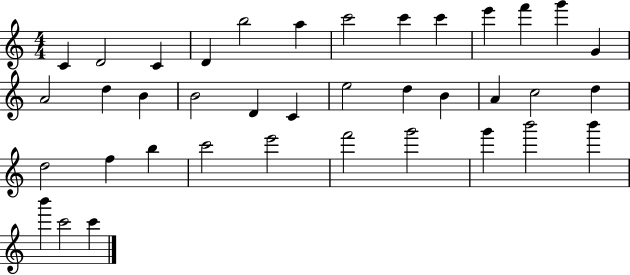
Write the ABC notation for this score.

X:1
T:
M:4/4
L:1/8
K:C
C2 D4 C2 | D2 b4 a2 | c'4 c'2 c'2 | e'2 f'2 g'2 G2 |
A4 d2 B2 | B4 D2 C2 | e4 d2 B2 | A2 c4 d2 |
d4 f2 b2 | c'4 e'4 | f'4 g'4 | g'2 b'4 b'2 |
b'2 c'4 c'2 |]